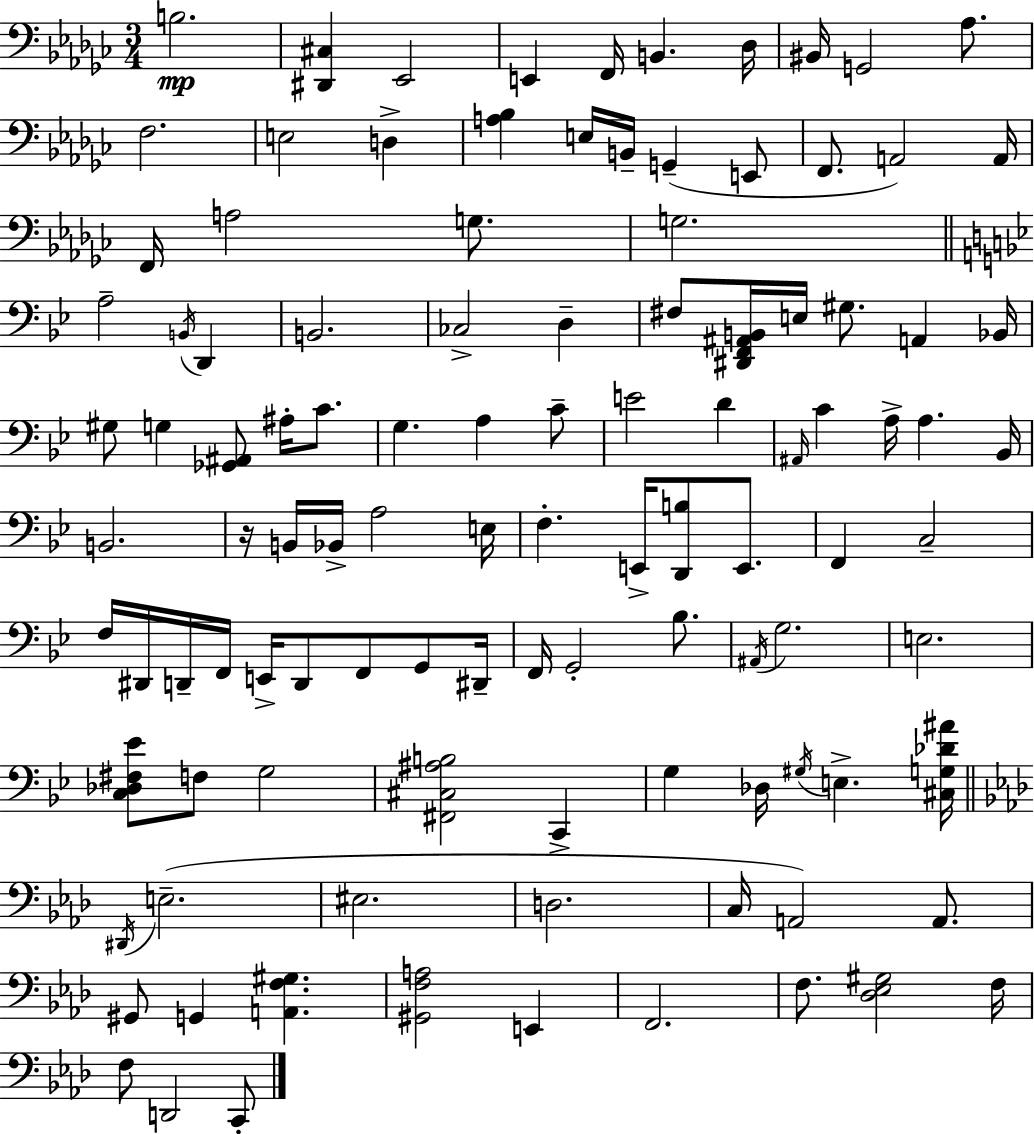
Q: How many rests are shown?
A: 1